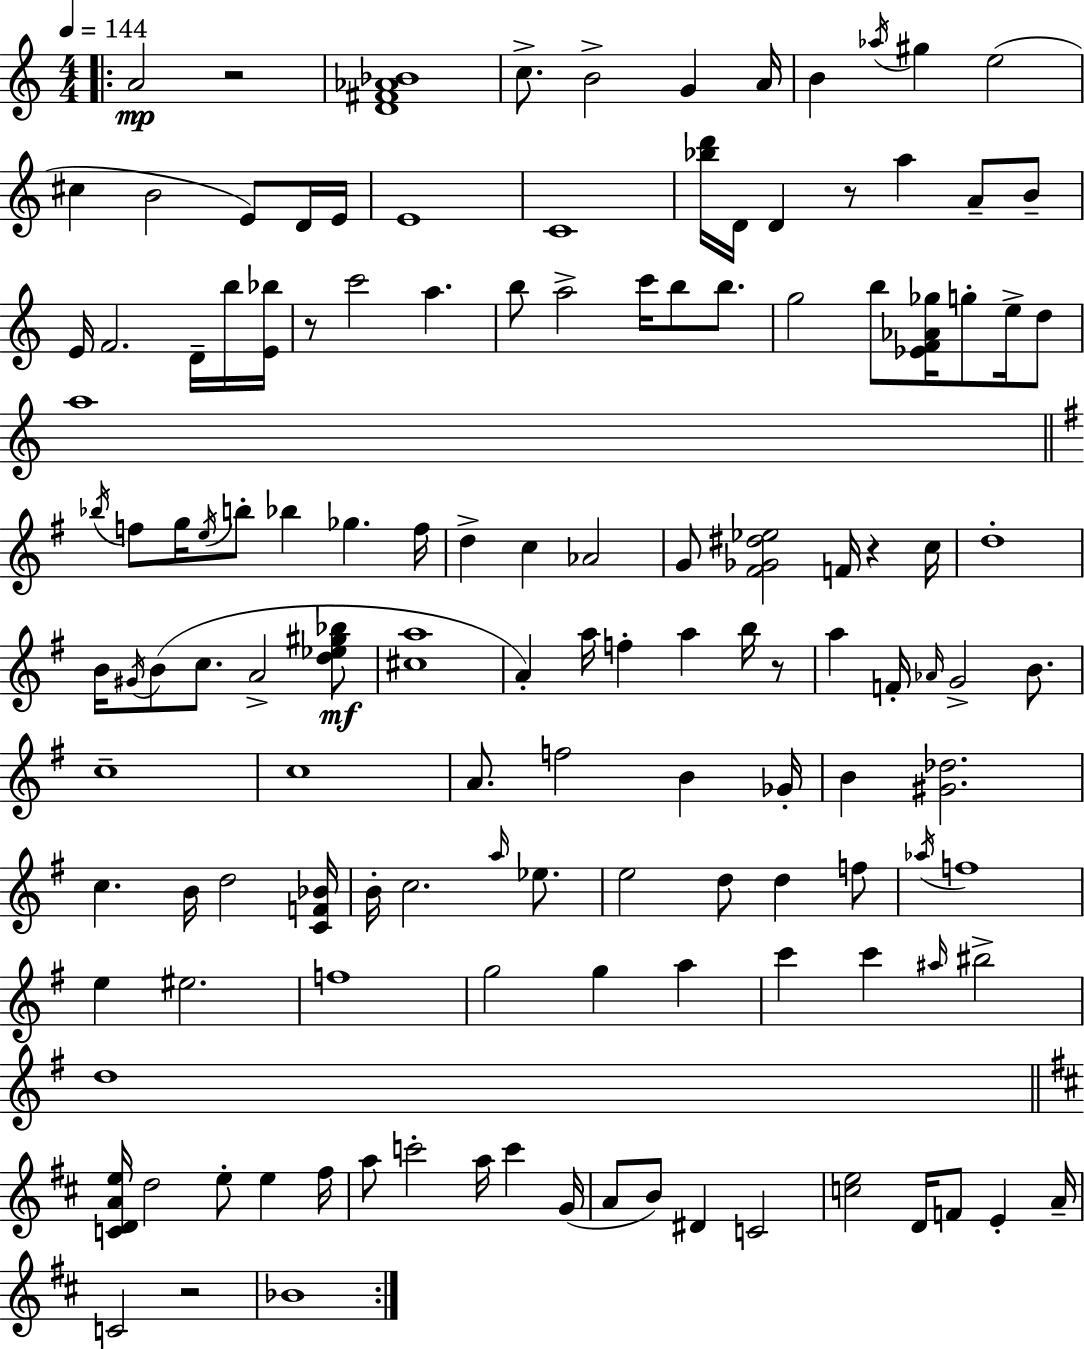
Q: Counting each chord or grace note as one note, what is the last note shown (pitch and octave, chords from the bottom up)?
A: Bb4